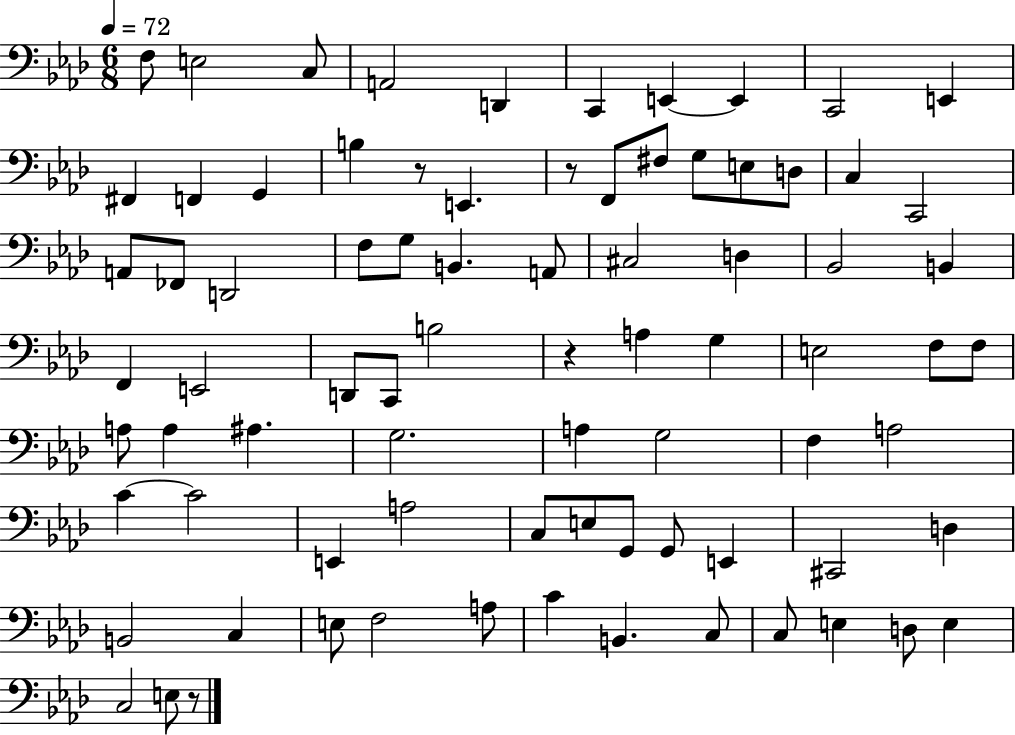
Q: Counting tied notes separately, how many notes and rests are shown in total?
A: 80